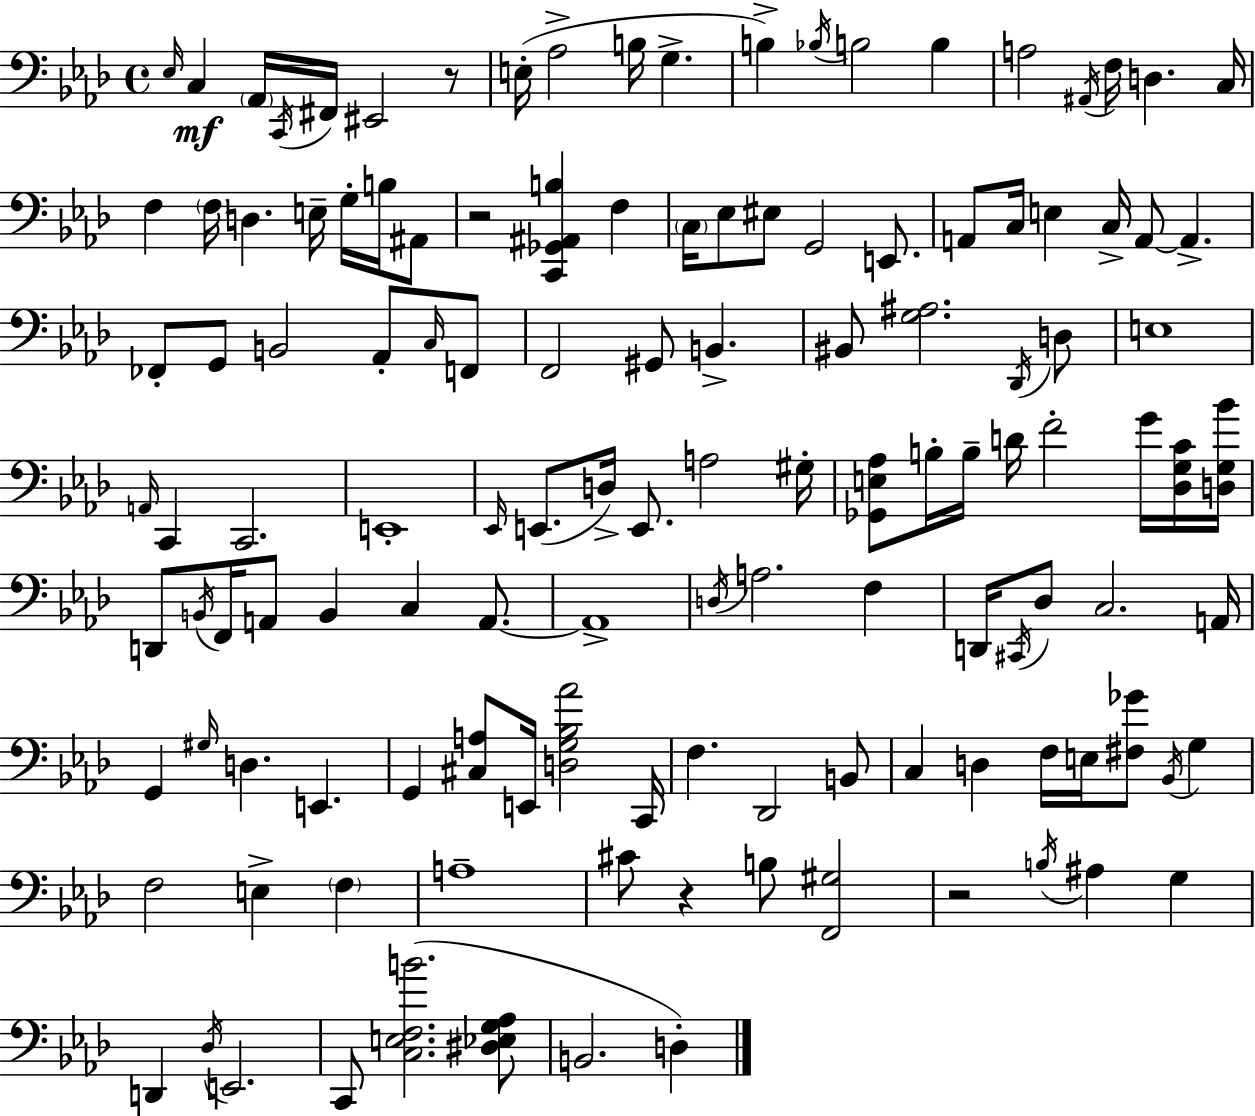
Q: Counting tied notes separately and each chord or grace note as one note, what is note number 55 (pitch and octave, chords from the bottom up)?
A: C2